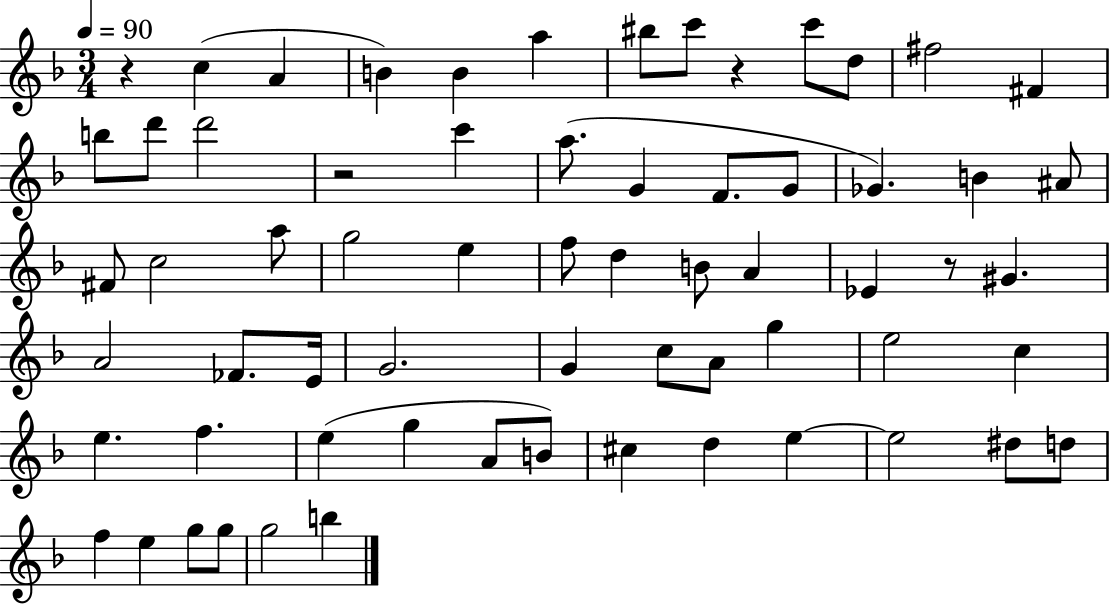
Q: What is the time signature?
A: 3/4